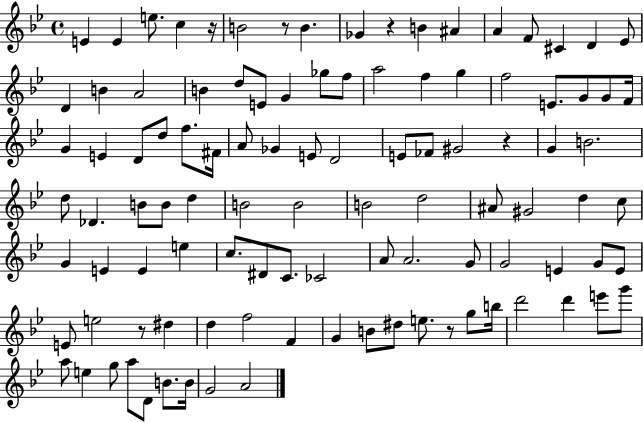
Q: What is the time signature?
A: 4/4